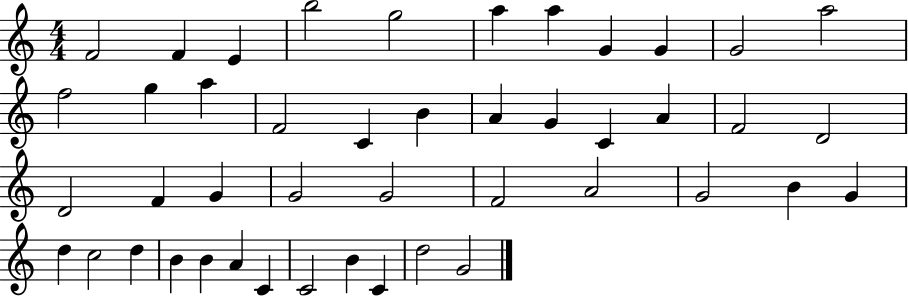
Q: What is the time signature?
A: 4/4